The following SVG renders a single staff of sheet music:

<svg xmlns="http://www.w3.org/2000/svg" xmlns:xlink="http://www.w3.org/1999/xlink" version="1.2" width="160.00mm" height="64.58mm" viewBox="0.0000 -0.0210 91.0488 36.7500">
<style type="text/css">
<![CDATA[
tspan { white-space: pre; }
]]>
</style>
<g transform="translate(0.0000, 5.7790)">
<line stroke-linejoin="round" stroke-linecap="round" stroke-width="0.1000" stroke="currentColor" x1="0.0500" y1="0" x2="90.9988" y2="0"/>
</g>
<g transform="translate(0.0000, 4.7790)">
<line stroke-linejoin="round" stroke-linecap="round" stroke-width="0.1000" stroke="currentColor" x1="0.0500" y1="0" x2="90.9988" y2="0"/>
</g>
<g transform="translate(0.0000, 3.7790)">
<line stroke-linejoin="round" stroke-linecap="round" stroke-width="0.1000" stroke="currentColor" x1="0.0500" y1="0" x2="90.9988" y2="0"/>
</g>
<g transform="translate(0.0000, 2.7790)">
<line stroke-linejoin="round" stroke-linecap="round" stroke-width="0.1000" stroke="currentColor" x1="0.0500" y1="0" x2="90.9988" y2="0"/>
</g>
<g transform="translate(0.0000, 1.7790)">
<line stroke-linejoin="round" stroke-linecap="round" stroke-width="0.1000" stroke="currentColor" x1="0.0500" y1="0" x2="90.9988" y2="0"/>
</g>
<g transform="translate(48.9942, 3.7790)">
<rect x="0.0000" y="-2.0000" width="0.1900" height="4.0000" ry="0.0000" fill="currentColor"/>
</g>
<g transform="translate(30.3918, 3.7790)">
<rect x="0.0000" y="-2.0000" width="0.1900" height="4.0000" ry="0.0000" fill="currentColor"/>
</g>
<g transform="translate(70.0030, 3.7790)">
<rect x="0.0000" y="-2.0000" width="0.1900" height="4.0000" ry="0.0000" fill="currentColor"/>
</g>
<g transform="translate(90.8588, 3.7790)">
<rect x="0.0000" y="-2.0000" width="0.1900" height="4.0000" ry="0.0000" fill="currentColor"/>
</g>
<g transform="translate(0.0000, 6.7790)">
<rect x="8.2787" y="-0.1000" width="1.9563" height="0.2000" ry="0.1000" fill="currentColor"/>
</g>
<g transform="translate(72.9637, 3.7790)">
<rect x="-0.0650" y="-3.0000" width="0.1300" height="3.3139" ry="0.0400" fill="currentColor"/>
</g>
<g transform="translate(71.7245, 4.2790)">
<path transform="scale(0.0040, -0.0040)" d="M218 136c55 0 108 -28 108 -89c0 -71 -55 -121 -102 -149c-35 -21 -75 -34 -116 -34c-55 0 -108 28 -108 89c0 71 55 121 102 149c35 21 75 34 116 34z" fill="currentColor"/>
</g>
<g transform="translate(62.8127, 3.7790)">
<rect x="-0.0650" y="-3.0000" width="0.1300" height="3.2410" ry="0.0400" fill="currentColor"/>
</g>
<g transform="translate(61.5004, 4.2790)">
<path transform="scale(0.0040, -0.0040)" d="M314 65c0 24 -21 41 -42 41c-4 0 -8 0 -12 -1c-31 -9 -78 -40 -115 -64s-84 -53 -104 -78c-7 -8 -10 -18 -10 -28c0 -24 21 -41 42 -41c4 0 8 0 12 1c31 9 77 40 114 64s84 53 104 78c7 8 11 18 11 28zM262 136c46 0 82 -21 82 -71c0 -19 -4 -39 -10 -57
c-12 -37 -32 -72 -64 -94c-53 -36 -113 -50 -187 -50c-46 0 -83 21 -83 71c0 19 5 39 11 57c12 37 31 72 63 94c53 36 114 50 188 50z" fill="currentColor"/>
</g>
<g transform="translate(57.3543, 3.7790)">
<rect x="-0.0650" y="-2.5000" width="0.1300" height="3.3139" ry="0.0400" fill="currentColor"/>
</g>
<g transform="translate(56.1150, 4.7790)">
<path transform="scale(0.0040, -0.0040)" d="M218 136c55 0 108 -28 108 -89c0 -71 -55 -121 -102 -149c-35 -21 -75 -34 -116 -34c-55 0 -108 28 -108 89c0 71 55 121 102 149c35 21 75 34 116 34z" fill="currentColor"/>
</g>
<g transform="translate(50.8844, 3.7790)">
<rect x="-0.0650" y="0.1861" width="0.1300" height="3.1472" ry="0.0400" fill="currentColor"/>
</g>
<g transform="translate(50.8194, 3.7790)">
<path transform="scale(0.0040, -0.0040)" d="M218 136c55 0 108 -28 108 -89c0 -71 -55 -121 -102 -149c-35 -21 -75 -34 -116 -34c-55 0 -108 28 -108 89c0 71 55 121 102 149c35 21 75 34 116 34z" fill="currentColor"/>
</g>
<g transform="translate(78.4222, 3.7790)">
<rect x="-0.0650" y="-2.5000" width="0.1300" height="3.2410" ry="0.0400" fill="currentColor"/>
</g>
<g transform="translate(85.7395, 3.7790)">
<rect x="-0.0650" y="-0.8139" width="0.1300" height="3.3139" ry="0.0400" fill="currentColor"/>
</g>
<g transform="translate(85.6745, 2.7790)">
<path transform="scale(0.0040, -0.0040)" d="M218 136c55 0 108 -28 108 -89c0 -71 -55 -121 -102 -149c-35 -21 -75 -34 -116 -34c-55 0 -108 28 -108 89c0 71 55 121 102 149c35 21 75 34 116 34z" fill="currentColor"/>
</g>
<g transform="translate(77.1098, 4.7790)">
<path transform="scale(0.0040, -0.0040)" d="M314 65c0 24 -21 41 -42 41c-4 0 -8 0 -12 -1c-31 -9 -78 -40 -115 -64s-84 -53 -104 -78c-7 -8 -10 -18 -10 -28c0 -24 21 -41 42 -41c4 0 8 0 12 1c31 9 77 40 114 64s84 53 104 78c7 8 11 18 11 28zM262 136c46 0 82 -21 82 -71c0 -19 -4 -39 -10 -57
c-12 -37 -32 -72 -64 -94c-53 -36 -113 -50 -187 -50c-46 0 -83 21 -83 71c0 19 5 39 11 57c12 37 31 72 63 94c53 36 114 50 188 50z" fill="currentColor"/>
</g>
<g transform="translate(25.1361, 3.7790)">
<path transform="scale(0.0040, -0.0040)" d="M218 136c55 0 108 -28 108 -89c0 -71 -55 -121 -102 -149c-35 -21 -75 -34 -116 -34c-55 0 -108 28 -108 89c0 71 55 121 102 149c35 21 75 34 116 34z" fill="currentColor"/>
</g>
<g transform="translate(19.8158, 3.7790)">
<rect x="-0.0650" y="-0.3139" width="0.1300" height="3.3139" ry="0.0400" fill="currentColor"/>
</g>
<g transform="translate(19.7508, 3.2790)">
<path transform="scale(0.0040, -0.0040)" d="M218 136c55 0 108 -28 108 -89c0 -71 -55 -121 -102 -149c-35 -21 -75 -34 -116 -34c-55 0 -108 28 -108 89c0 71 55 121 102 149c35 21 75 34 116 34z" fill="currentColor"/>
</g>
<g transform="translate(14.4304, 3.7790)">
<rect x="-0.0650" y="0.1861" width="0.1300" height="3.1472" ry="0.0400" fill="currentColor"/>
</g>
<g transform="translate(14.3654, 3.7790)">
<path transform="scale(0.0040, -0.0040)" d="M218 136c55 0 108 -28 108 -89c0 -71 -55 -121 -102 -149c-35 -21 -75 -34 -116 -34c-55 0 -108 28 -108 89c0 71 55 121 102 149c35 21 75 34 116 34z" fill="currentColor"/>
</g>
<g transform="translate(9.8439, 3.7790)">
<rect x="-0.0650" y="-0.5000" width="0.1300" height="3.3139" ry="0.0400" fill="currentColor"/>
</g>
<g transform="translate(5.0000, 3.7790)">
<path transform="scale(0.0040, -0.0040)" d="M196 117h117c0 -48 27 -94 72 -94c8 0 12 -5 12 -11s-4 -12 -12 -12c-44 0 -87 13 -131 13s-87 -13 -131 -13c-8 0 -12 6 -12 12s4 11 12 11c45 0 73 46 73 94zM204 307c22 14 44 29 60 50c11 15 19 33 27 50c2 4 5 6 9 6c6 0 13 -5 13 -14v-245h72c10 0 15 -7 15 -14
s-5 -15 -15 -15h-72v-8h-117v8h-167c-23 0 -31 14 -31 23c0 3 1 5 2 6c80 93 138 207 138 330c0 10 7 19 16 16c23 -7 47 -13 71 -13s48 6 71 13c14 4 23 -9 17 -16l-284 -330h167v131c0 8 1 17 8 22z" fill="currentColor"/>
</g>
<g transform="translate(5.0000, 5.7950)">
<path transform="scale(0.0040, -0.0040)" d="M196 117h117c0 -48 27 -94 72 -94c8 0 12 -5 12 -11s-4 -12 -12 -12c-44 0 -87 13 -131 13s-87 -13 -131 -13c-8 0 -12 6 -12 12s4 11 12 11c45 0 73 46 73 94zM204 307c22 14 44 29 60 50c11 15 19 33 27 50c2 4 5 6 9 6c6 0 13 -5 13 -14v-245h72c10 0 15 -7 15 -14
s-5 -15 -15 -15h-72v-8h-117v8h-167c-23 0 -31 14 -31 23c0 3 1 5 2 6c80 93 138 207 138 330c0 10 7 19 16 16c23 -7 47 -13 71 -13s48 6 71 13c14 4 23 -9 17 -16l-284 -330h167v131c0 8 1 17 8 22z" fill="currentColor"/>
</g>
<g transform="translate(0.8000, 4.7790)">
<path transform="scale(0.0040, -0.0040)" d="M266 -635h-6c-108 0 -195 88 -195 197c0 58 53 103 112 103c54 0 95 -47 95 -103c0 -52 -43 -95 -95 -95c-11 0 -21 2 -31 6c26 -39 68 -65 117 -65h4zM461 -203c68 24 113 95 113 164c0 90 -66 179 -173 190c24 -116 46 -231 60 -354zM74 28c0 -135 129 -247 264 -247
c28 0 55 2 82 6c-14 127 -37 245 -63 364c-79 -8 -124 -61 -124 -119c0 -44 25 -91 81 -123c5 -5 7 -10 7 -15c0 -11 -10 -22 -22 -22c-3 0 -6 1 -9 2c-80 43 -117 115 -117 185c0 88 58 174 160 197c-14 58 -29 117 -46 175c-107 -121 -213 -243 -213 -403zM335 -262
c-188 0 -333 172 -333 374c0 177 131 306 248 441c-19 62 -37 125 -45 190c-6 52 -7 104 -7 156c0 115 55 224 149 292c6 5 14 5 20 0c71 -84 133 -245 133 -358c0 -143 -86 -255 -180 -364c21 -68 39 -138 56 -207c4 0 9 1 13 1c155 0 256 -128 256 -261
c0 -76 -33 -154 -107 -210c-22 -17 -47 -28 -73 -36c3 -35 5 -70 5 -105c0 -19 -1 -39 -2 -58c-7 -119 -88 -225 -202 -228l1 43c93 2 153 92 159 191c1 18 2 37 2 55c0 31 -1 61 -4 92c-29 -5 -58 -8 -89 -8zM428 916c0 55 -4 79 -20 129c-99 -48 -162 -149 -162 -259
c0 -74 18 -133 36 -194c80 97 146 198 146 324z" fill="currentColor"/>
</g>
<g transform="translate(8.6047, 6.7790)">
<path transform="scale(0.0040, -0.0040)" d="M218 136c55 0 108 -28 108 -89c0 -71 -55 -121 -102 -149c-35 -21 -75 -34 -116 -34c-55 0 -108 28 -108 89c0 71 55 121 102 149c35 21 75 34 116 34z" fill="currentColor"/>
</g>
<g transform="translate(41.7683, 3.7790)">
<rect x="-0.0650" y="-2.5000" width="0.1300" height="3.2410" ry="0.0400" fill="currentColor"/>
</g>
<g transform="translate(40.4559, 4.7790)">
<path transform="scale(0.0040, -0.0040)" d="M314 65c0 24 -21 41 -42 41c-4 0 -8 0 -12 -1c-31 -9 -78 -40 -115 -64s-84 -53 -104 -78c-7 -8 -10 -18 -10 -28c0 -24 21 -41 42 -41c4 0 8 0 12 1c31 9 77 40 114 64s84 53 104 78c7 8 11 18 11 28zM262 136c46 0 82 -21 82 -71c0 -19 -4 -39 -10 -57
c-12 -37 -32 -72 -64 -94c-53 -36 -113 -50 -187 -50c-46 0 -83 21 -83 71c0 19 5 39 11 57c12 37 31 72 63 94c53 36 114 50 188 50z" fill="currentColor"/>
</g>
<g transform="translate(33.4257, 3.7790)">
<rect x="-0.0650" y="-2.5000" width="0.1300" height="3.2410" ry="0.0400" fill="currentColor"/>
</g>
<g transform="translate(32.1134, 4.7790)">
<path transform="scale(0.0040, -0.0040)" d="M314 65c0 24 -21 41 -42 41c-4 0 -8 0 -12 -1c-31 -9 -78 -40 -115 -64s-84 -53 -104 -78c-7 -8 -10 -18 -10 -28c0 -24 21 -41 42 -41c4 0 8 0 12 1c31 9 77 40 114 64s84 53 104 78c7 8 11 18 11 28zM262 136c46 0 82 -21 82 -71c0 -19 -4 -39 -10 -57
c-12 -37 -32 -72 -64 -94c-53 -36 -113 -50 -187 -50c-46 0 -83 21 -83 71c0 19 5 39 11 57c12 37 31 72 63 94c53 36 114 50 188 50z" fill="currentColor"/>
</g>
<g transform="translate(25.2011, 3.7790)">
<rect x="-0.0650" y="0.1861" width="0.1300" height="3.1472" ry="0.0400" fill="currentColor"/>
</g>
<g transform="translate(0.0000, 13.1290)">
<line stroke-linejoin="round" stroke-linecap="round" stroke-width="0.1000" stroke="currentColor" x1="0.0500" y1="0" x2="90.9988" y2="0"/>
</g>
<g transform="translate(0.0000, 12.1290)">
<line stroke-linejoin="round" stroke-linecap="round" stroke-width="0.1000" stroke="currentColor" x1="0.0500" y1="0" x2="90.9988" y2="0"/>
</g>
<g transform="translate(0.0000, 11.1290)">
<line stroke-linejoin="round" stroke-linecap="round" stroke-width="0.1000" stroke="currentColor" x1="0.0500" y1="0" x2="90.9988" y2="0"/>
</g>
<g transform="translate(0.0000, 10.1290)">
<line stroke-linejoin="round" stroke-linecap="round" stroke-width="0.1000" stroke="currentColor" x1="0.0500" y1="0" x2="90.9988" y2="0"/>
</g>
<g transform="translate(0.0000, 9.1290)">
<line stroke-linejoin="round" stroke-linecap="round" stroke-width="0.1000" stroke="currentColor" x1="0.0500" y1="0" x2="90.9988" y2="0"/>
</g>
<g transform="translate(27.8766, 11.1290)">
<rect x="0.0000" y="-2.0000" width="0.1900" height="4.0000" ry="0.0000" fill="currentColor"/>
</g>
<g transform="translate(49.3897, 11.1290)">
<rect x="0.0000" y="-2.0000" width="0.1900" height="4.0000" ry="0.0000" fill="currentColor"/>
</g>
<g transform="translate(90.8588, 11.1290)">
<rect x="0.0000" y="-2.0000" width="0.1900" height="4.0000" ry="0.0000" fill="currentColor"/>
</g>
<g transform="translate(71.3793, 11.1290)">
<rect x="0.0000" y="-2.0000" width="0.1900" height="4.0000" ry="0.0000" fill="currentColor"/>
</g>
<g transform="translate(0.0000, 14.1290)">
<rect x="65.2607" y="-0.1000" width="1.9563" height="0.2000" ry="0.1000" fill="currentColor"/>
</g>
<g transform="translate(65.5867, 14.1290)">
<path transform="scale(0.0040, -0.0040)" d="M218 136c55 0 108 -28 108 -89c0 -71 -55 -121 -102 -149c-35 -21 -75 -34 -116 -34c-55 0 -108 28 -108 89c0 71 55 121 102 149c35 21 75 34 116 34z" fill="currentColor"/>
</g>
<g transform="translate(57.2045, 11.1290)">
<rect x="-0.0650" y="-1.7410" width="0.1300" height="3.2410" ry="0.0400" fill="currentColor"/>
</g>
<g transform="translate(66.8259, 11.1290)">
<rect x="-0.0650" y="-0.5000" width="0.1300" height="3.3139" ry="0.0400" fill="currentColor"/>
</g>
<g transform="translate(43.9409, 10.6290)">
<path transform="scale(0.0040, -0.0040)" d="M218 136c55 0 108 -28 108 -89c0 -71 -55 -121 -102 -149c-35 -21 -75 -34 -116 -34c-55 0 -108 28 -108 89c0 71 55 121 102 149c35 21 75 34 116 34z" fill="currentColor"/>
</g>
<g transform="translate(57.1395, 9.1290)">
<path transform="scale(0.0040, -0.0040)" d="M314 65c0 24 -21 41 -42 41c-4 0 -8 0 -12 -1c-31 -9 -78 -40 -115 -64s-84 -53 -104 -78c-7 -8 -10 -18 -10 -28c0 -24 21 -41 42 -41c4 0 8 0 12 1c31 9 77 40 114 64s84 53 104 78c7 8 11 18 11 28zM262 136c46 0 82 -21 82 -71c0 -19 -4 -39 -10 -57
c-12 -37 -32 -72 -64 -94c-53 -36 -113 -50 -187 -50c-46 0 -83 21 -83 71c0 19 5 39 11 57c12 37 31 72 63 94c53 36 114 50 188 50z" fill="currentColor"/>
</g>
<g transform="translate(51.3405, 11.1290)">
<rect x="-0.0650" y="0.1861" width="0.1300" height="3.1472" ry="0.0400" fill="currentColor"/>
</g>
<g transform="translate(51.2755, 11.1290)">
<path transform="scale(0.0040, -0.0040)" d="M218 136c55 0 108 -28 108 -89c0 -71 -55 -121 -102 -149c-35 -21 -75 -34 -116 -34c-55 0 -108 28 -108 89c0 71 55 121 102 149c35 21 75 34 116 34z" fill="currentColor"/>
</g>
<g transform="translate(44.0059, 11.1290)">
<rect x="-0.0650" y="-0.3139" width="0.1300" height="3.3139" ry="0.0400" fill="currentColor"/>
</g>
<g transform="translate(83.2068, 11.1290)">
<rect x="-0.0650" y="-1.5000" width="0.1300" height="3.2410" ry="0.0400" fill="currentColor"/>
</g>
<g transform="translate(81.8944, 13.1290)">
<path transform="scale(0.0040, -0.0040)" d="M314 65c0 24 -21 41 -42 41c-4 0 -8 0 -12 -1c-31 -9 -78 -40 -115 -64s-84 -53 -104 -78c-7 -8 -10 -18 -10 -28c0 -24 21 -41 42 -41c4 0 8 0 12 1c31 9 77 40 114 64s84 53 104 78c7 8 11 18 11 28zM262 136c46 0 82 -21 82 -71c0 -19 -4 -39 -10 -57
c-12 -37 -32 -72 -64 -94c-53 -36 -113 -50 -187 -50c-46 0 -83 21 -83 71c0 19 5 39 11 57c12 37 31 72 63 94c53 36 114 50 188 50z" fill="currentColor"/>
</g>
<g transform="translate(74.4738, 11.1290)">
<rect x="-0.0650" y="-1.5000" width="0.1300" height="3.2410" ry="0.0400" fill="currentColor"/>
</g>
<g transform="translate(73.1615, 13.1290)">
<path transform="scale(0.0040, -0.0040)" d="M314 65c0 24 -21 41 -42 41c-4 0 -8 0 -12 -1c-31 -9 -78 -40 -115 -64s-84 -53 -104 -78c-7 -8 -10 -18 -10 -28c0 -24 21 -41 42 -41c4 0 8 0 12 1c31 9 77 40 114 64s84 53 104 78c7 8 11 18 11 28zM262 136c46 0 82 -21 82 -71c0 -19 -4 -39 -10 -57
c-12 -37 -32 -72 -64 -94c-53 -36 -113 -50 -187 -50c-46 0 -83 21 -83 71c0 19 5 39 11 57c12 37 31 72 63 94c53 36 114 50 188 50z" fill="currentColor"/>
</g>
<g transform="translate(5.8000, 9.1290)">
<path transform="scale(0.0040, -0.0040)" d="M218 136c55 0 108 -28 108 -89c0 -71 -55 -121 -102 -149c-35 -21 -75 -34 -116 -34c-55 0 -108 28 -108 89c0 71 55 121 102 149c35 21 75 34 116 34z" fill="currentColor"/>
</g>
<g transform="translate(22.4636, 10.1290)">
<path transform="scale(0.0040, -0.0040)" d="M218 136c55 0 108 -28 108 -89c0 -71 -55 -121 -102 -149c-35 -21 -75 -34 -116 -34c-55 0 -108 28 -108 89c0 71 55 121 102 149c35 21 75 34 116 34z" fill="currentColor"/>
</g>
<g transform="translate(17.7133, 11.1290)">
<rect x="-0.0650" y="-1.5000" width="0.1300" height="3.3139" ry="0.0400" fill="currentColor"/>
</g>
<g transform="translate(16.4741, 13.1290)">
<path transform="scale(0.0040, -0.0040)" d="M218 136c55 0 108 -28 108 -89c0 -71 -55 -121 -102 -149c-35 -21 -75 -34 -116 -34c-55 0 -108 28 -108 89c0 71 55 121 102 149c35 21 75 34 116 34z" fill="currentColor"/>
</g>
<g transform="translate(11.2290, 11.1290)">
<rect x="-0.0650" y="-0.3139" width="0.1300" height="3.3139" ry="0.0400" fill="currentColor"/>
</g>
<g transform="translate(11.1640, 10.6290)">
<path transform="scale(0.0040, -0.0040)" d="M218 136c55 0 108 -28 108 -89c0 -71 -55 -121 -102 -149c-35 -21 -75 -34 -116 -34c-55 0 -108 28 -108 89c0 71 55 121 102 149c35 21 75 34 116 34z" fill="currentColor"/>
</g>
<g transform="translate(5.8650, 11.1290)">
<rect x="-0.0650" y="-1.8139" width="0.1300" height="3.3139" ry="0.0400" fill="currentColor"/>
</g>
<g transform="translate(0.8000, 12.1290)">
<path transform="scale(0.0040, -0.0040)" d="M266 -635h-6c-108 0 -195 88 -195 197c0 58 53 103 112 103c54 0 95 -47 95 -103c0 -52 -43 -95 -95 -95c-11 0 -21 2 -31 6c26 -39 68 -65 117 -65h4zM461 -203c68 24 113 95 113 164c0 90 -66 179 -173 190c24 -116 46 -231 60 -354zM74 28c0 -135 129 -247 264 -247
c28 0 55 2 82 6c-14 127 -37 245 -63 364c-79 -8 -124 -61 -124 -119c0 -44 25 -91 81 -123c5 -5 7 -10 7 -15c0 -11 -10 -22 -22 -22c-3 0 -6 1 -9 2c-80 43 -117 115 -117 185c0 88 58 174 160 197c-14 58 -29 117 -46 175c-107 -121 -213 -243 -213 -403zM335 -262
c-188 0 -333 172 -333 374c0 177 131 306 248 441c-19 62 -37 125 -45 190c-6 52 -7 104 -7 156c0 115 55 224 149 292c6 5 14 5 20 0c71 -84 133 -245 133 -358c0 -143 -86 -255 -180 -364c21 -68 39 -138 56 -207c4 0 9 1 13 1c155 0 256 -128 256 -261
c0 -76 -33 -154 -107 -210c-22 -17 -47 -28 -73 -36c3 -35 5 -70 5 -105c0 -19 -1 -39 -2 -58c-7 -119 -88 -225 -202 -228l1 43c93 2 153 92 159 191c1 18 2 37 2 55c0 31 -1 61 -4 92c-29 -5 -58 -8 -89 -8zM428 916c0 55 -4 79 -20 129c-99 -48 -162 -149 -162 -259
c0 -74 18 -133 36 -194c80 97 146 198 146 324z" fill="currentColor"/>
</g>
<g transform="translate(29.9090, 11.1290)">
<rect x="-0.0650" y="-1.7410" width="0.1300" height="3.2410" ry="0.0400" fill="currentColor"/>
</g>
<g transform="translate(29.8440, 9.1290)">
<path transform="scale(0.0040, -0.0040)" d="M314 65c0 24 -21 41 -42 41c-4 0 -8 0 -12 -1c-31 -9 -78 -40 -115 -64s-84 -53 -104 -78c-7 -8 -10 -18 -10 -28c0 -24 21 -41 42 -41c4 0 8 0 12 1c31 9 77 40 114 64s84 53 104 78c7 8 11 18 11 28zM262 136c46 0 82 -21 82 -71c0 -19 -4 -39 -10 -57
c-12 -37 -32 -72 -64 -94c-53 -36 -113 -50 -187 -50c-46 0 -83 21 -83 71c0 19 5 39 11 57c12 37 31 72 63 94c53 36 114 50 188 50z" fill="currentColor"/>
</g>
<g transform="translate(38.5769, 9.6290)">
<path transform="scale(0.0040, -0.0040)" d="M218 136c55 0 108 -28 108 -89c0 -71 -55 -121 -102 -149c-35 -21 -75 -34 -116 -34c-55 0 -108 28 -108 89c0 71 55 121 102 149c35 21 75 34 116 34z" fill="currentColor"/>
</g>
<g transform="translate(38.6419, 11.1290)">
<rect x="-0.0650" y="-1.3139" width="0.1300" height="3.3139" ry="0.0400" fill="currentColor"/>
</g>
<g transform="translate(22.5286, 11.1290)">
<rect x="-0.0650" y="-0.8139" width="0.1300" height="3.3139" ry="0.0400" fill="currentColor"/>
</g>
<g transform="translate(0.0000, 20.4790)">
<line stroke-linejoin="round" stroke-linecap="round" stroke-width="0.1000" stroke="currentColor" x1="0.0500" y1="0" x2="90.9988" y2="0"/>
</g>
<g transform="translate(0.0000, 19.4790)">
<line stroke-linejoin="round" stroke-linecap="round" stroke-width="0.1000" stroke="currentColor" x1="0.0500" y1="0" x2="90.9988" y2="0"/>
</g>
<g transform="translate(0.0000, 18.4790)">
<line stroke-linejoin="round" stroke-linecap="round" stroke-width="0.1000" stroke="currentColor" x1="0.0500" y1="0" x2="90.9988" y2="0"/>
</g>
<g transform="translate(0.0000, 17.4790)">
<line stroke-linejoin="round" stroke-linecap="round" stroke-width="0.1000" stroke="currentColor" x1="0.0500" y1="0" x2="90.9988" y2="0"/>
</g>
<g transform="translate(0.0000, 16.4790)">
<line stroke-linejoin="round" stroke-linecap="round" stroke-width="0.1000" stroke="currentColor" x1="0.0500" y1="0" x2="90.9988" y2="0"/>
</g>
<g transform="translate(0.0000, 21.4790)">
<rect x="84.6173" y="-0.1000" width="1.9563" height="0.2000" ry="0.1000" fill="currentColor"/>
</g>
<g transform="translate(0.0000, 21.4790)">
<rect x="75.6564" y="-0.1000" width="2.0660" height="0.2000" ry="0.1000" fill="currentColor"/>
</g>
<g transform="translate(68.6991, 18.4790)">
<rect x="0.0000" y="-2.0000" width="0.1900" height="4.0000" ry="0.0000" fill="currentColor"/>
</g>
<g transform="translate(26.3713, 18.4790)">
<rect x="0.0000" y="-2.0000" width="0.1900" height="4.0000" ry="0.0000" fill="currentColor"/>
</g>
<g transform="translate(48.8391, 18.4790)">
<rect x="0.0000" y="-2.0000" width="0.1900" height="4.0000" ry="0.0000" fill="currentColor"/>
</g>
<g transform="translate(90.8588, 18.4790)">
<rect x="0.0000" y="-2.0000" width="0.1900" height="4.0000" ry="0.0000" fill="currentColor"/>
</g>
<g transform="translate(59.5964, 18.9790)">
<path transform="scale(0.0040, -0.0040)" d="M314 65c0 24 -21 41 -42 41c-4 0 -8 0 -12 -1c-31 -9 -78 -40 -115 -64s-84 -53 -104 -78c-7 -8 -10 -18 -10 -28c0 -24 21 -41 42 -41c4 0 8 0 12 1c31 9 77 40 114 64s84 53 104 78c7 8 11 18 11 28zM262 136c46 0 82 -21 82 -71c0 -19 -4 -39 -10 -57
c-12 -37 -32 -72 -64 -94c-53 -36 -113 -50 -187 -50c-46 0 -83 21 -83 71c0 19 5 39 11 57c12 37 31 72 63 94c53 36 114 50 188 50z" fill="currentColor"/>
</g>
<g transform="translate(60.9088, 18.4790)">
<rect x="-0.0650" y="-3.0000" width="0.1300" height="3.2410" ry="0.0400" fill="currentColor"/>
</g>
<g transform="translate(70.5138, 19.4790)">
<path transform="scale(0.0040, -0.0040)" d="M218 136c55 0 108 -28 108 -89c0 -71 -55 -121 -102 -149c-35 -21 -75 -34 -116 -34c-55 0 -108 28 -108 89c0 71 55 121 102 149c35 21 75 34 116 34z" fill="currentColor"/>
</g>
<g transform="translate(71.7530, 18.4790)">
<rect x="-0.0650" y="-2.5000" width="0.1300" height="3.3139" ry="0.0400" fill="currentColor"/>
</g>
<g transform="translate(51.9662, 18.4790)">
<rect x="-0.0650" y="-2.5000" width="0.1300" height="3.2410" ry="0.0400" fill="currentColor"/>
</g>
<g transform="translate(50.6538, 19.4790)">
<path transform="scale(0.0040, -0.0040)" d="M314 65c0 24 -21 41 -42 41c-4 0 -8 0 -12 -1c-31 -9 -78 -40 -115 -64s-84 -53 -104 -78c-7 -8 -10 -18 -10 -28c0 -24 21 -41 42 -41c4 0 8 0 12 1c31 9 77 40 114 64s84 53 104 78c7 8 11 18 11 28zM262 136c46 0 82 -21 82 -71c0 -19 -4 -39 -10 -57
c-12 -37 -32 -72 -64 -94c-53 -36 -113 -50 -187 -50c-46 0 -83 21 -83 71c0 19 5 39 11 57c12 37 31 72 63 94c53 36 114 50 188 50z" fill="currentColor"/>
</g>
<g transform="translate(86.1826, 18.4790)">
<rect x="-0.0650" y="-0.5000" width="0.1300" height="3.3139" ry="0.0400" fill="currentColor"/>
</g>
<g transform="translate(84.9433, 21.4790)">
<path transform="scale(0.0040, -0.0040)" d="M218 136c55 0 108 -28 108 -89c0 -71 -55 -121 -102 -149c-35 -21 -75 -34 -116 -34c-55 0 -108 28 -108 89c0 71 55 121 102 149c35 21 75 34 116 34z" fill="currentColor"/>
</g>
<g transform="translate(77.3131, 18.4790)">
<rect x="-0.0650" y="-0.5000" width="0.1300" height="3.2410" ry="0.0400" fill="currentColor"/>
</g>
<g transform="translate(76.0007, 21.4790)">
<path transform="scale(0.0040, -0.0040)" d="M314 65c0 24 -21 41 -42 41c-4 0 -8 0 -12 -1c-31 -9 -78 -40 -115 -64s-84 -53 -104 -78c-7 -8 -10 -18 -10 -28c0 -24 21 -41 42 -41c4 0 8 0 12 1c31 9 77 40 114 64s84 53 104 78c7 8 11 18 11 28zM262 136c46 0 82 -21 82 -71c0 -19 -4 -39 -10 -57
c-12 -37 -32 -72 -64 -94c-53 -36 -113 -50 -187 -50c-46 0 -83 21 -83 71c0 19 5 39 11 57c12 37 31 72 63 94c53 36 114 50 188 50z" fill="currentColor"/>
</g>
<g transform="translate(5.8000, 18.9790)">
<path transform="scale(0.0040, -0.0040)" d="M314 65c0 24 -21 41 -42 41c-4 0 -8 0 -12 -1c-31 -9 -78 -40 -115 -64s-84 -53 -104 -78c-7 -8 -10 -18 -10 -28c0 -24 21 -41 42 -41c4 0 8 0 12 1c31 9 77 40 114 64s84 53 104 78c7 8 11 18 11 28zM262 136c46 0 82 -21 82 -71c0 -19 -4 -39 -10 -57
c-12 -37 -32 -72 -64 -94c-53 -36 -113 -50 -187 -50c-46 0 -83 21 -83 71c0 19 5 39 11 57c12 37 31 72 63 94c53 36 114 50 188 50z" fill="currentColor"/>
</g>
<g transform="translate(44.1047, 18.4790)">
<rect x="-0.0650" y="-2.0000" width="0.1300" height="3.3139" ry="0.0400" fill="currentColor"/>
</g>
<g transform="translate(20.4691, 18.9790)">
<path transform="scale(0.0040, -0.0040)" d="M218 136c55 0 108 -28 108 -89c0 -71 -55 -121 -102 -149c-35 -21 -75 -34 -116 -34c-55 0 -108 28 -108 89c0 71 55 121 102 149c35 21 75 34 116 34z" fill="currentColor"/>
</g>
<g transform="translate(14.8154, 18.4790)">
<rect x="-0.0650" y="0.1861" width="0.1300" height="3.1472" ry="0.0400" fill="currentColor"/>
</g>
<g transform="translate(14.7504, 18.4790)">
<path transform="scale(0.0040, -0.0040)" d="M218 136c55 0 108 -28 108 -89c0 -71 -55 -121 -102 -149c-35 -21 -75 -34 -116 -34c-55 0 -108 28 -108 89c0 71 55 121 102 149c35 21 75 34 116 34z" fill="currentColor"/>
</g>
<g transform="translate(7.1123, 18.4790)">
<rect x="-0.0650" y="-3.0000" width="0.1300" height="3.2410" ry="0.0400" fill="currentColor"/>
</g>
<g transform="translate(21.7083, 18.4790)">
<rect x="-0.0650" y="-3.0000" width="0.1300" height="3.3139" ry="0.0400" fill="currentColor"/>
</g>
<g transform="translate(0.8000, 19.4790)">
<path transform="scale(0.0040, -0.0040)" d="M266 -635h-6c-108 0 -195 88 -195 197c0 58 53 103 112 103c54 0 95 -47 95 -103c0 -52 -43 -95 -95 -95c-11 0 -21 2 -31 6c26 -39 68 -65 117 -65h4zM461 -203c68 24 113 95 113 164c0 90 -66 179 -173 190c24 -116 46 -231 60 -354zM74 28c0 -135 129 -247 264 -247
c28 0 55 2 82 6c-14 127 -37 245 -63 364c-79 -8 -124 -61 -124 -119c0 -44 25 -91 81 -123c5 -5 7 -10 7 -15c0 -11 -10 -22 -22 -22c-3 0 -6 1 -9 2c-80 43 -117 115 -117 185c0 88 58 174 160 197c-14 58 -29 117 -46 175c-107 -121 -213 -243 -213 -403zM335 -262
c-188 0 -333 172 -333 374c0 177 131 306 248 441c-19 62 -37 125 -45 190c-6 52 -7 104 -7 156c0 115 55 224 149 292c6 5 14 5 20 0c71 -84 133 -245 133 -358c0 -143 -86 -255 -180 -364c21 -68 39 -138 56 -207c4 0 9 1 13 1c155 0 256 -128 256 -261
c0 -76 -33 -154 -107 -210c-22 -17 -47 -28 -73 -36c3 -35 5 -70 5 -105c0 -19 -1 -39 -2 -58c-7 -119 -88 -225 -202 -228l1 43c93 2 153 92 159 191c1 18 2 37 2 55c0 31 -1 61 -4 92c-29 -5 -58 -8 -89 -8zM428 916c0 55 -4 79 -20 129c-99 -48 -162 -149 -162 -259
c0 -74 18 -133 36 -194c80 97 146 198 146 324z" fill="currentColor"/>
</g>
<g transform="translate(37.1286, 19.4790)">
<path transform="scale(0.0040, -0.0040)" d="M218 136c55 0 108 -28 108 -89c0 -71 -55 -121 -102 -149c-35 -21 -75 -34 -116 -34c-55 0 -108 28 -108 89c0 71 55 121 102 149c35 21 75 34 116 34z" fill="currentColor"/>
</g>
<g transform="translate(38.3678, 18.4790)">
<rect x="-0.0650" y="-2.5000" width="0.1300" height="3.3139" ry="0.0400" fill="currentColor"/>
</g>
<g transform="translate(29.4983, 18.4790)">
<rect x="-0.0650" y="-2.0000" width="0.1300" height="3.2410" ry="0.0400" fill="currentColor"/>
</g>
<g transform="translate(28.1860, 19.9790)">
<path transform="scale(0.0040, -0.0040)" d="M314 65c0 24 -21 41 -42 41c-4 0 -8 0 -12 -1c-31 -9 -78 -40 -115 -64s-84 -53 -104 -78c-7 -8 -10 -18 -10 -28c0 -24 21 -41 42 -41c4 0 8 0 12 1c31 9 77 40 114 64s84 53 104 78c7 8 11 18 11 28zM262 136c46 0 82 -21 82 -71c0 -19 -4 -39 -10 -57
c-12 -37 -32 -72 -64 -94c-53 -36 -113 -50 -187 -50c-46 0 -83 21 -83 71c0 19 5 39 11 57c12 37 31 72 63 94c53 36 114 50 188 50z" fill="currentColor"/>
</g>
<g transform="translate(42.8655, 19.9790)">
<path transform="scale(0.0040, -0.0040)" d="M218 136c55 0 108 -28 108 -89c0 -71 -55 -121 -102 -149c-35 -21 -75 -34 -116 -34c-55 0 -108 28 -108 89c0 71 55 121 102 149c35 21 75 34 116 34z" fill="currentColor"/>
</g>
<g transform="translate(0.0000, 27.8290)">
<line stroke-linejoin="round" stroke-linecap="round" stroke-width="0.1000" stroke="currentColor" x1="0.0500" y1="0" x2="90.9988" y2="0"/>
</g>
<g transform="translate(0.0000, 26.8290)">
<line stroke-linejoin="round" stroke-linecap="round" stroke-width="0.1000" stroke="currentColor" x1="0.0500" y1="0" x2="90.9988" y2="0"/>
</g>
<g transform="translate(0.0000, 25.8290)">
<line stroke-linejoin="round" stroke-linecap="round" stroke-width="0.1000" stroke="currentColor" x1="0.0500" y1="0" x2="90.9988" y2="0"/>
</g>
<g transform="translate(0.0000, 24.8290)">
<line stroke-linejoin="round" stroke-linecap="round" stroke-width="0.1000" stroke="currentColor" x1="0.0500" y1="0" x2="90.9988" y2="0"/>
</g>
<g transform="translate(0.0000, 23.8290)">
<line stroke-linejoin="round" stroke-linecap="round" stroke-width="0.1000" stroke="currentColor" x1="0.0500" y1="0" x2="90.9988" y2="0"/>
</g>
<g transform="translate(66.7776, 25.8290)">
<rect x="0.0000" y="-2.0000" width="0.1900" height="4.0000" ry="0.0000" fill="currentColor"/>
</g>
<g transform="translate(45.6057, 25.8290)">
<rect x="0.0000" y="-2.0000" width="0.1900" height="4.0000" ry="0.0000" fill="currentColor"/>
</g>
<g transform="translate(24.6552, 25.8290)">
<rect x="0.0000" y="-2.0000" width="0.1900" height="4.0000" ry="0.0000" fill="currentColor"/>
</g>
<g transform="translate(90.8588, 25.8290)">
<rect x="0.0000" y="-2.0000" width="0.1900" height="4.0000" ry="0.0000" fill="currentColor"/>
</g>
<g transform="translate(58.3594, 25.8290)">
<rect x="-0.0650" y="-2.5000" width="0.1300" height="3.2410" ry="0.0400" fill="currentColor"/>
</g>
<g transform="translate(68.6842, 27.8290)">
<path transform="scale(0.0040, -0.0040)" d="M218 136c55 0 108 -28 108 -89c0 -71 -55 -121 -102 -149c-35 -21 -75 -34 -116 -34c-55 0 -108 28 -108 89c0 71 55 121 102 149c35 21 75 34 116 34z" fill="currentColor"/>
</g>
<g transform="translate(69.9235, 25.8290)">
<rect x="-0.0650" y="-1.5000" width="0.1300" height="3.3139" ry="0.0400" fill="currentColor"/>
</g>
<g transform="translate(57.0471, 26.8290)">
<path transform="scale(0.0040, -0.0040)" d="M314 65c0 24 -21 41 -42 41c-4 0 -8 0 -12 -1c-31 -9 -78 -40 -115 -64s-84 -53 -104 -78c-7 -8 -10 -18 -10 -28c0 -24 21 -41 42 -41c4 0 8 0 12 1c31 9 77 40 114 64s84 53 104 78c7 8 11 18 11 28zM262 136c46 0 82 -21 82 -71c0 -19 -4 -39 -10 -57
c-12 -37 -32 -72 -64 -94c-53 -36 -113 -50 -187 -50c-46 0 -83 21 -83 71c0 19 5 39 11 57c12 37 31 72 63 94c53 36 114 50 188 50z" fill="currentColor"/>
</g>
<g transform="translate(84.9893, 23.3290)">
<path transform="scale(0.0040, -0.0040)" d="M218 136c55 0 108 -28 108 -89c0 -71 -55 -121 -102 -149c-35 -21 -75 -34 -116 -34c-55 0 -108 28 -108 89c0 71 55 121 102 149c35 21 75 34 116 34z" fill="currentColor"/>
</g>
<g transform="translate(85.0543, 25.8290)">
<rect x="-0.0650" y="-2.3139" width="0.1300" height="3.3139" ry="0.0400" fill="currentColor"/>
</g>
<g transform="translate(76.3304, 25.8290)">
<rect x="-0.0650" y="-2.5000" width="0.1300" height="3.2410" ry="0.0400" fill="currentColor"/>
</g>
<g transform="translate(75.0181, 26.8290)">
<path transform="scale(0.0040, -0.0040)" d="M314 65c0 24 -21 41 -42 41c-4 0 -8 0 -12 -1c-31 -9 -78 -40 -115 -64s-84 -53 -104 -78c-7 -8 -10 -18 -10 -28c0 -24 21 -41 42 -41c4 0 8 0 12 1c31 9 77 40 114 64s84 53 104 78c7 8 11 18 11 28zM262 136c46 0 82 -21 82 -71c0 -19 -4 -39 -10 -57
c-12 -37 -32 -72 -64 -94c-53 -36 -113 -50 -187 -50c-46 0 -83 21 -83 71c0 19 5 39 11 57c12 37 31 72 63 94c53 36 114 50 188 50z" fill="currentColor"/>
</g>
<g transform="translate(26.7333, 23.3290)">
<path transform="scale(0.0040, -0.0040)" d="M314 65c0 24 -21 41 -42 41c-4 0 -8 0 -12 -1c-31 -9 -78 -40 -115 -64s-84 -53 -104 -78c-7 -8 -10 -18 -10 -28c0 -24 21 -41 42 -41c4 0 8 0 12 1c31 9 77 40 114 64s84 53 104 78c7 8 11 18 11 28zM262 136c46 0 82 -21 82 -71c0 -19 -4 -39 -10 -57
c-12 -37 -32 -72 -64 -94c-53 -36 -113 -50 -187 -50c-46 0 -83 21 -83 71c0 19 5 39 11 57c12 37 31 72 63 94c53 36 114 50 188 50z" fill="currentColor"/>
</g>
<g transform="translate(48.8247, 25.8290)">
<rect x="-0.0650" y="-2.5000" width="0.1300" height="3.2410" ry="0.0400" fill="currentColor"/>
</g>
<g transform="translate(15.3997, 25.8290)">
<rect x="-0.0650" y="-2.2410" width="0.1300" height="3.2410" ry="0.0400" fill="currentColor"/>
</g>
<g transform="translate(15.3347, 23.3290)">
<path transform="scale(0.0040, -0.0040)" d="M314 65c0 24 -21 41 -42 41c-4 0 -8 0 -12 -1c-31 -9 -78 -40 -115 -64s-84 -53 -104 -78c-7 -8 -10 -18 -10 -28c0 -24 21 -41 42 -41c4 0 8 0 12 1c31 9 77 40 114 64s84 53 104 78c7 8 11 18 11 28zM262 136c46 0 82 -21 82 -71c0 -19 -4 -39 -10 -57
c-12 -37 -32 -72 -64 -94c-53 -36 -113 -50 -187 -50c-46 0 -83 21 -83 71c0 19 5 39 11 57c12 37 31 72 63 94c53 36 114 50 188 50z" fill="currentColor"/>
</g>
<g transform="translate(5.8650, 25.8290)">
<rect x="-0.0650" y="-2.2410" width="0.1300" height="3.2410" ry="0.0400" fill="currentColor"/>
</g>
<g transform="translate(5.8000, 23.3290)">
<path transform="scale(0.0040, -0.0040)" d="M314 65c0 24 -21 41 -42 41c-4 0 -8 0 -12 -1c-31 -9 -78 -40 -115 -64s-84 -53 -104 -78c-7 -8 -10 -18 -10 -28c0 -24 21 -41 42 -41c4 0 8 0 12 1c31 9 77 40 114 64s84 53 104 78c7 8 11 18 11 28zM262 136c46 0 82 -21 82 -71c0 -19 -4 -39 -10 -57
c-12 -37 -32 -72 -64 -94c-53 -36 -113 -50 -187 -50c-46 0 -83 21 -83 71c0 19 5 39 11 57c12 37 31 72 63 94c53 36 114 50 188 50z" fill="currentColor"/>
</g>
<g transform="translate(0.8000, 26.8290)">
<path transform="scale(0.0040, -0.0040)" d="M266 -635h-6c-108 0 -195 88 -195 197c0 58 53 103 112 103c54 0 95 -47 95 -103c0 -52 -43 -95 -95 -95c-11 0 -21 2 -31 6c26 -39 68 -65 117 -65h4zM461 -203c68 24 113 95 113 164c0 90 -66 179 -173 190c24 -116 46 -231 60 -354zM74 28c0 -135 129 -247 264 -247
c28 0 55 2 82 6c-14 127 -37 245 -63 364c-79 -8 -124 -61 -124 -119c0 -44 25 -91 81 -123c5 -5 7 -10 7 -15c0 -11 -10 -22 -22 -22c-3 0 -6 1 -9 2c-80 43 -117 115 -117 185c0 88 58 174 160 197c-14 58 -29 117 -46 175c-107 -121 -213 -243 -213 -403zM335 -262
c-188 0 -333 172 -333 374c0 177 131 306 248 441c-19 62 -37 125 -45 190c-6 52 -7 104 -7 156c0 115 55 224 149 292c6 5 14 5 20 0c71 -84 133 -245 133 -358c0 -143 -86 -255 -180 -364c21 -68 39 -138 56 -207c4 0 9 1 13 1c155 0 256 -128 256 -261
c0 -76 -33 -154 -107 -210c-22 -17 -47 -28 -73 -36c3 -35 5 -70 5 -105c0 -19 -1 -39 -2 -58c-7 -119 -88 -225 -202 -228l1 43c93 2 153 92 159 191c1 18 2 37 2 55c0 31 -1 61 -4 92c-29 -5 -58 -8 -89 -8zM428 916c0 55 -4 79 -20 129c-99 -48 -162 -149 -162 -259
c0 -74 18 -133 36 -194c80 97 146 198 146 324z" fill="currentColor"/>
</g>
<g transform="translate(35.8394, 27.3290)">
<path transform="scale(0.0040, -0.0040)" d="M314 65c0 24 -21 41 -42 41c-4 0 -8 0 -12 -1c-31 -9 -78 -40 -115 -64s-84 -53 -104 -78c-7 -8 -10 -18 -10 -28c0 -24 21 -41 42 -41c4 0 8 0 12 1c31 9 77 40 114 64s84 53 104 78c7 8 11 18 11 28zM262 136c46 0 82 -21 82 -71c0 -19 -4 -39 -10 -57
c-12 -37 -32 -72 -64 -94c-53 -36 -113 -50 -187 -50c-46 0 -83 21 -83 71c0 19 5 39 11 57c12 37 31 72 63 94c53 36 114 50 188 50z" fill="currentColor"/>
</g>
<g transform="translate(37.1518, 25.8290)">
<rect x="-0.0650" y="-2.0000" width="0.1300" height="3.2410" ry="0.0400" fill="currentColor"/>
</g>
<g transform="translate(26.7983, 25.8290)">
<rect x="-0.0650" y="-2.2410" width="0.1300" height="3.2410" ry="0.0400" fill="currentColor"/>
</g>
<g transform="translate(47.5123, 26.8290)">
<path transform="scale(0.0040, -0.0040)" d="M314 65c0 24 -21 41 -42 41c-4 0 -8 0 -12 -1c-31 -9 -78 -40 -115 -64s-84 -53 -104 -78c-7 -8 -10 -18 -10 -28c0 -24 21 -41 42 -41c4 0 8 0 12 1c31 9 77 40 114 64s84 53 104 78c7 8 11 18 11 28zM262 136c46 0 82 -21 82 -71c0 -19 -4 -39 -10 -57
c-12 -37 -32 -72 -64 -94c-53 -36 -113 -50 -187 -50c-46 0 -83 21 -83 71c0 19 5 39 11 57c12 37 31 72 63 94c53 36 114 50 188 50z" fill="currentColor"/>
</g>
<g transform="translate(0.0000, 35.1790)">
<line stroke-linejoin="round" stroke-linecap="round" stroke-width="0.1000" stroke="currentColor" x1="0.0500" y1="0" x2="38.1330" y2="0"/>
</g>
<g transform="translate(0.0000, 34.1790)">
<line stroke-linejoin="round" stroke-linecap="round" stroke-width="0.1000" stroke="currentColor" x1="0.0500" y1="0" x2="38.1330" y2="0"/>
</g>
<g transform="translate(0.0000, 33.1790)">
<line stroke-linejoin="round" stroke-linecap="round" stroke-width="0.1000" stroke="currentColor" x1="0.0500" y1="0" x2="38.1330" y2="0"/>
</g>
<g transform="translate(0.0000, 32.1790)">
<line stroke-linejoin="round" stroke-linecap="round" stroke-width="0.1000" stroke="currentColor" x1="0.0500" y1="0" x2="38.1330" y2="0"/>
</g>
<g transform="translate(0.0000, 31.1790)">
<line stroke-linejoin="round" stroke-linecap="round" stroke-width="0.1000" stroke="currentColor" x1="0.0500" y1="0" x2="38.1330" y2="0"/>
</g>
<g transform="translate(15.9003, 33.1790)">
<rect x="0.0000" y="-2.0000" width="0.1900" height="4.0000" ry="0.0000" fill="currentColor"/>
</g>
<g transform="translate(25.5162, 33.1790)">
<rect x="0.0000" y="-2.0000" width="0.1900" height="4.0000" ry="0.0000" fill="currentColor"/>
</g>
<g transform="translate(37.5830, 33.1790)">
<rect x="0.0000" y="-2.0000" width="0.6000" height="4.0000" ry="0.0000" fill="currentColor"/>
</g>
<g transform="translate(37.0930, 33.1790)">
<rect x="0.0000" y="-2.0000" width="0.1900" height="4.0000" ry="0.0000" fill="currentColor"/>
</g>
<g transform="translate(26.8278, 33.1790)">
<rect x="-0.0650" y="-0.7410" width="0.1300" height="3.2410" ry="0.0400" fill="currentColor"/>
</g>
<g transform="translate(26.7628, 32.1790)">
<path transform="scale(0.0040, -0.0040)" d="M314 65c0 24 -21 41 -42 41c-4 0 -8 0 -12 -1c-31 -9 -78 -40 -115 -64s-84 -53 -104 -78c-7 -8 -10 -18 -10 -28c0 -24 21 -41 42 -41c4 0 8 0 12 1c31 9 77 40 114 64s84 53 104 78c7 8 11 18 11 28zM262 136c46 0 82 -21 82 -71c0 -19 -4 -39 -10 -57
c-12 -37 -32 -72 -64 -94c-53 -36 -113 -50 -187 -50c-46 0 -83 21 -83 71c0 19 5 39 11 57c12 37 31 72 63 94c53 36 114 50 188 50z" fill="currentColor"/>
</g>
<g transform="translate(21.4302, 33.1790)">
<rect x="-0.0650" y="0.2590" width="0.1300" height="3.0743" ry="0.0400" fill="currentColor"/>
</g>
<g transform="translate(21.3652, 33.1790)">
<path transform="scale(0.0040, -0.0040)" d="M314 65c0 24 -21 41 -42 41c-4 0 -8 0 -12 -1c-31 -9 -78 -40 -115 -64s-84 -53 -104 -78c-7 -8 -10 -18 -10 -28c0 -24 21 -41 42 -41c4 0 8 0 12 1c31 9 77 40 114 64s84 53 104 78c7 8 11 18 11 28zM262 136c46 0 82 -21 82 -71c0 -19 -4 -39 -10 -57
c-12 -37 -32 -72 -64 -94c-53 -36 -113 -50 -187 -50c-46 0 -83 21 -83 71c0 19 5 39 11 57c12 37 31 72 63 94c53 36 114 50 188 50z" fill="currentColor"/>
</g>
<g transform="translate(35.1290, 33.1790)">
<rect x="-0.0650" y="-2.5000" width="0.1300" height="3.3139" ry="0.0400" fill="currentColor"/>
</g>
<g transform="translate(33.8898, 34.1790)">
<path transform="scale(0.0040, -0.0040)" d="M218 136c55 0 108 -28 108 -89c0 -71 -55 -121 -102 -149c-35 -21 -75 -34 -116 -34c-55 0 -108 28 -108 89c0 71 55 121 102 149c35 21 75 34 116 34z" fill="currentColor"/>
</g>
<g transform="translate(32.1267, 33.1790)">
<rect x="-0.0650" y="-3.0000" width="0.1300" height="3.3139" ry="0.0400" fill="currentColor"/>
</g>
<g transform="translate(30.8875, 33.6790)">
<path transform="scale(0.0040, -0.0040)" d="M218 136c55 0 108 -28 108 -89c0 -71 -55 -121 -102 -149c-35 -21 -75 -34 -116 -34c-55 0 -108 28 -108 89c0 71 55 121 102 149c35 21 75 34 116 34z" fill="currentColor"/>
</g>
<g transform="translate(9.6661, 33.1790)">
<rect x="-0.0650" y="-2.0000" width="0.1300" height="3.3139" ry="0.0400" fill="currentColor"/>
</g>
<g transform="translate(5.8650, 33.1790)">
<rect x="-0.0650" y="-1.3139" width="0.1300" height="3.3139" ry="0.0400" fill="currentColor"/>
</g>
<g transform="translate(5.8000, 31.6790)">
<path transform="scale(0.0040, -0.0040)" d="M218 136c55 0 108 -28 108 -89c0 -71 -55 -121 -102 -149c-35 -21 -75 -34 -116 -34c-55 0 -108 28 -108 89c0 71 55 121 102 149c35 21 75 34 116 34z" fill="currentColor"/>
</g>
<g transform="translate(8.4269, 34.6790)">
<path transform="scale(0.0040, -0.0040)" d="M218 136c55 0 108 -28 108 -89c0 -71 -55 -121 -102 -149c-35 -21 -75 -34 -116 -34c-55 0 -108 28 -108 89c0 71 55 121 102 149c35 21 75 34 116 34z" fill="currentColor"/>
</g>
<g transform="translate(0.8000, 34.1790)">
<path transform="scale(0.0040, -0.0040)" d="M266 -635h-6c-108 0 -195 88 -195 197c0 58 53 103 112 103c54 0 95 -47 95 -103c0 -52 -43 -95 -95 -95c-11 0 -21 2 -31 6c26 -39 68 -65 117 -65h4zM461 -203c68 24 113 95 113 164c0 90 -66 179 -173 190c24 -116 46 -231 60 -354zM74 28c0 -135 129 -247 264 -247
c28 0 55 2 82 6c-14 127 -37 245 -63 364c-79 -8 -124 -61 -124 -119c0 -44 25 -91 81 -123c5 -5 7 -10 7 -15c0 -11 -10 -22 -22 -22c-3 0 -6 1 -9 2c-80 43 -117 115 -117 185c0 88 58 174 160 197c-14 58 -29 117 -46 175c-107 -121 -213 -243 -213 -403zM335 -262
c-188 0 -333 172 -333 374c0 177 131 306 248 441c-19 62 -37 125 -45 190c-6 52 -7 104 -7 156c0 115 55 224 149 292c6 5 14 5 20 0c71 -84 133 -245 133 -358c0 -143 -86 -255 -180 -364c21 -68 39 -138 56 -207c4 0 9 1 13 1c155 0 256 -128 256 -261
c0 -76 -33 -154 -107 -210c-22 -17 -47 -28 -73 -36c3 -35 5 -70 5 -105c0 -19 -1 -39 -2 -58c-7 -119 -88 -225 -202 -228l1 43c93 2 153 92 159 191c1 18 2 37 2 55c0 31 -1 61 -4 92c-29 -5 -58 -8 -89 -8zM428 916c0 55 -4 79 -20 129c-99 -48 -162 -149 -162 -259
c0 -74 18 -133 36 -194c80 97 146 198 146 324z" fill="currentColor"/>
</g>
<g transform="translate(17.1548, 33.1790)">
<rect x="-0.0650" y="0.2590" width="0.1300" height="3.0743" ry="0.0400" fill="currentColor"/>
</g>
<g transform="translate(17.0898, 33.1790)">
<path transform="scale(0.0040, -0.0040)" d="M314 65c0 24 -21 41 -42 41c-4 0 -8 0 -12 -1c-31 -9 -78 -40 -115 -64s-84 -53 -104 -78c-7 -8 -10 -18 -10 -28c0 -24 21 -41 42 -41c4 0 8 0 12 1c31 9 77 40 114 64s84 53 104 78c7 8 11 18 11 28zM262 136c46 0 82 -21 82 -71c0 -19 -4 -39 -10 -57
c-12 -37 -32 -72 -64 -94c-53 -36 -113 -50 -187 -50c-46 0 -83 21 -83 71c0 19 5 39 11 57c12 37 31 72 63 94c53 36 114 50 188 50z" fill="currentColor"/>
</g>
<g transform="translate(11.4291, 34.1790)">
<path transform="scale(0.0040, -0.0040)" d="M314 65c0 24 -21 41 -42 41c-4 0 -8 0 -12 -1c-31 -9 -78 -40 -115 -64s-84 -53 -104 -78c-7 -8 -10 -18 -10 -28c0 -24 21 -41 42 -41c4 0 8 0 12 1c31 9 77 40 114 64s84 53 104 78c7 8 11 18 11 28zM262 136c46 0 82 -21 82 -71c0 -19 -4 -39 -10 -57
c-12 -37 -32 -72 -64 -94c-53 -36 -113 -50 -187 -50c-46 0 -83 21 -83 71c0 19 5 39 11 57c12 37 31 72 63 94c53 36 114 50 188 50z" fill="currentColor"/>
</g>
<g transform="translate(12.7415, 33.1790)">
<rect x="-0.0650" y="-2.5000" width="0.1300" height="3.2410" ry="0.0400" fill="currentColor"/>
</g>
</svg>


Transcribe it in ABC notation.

X:1
T:
M:4/4
L:1/8
K:C
C2 B2 c2 B2 | G4 G4 | B2 G2 A4 | A2 G4 d2 |
f2 c2 E2 d2 | f4 e2 c2 | B2 f4 C2 | E4 E4 |
A4 B2 A2 | F4 G2 F2 | G4 A4 | G2 C4 C2 |
g4 g4 | g4 F4 | G4 G4 | E2 G4 g2 |
e2 F2 G4 | B4 B4 | d4 A2 G2 |]